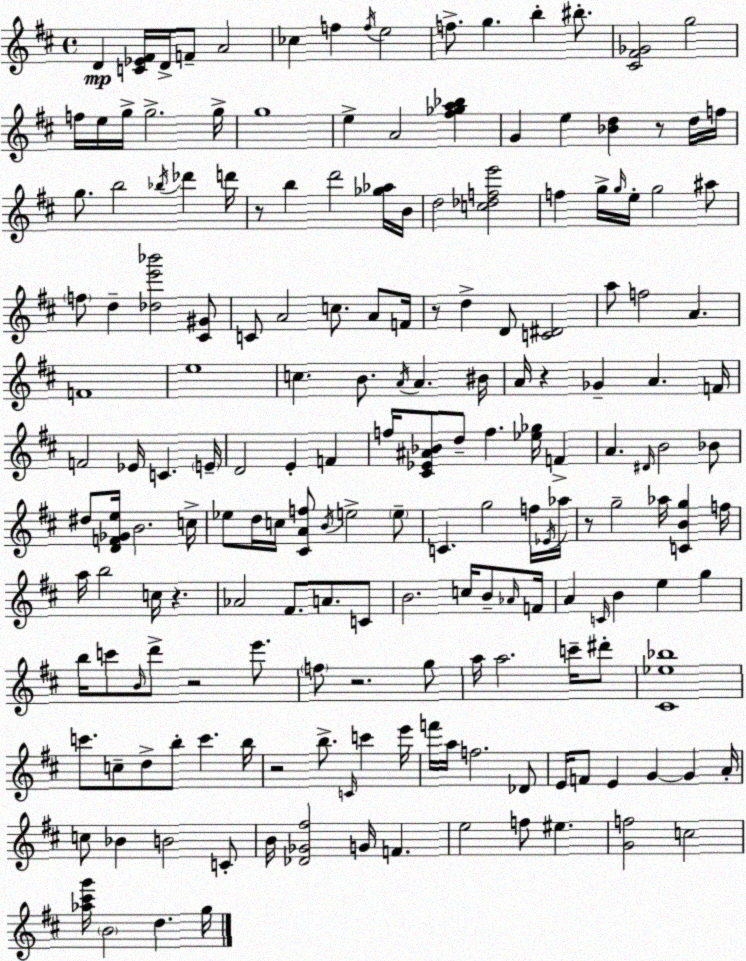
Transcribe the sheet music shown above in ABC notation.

X:1
T:
M:C
L:1/8
K:D
!mp!D2 [=C_EF]/2 !accent!D/2 !tenuto!=F A4 | _c2 =f2 {/=f/2} e4 | !accent!=f3/2 g3 .b2 .^b3/2 | [CF_G]4 =g4 |
=f/2 e/2 !accent!g/2 !accent!g6 !accent!g/2 | g8 | !accent!e2 A4 [f_ga_b]2 | G2 e2 [_Bd]2 z d/2 =f/2 |
g3/2 b4 {/_b/2} _d'2 =d'/2 | z b2 d'4 [_g_a]/2 B/2 | d4 [=c_d=fe']4 | =f2 !accent!g/2 {g/2} .e/2 g4 ^a |
=f !tenuto!d2 [_de'_b']4 [C^G] | =C A4 =c3/2 A =F/2 | z !accent!d2 D [=C^D]4 | a =f4 A3 |
=F8 | e8 | =c3 B3/2 {/A/2} A3 ^B/2 | A/2 z2 !tenuto!_G2 A3 =F/2 |
=F4 _E/2 =C3 !tenuto!=E/2 | D4 .E2 =F2 | =f/2 [C_E^A_B] !tenuto!d =f3 [_e_g]/2 !accent!=F2 | A3 {^D/2} B4 _B |
^d [=D=F_Ge]/2 B6 !accent!=c/2 | _e d/2 =c/2 [^CA=f] {/B/2} !accent!=e4 !tenuto!=e | =C3 g4 =f/2 {/_E/2} _a/2 | z !tenuto!g4 _a/2 [=CBg]2 =f/2 |
a/2 b4 =c/2 z3 | _A4 F3/2 =A3/2 =C | B6 =c/2 !tenuto!B {_A/2} =F/2 | A2 {=C/2} B2 e2 g2 |
b/2 =c' {B/2} !accent!d' z4 e'3/2 | =f z6 g | a/2 a6 !tenuto!=c'/2 .^d' | [C_e_b]8 |
=c'3/2 !tenuto!=c !accent!d .b =c'3 b/2 | z4 !accent!b3/2 {=C/2} =c'2 e'/2 | =f'/2 a/2 =f6 _D | E/2 =F E2 G2- G2 .A/2 |
=c _B2 =B4 .=C | B/2 [_D_Gf]4 =G/2 =F3 | e4 =f ^e3 | [G=f]4 =c4 |
[_ac'g']/2 B4 d3 g/2 |]